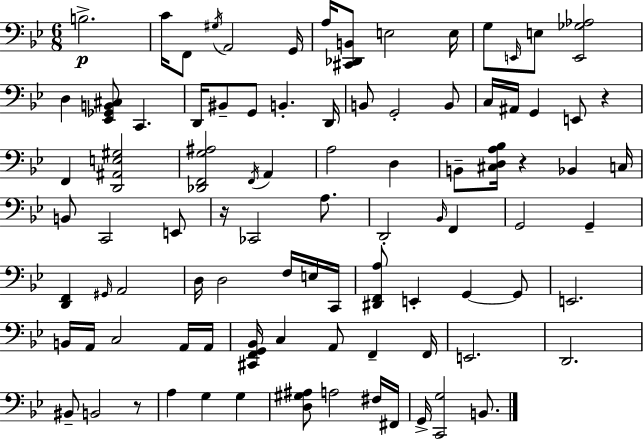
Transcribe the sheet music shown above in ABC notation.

X:1
T:
M:6/8
L:1/8
K:Bb clef=bass
!p!!accent!=B,6 | C/2 F,, {/^G,/2} A,,4 =G,,/2 | A,/2 [^C,,_D,,=B,,] =E,4 =E,/2 | G, {=E,,/2} =E, [=E,,_G,_A,]4 |
D,2 [E,,_G,,=B,,^C,] =C,,3 | D,,/2 !tenuto!^B,, G,, .=B,,3 D,,/2 | =B,, .G,,4 =B,, | C,/2 ^A,,/2 G,,2 =E,, z2 |
F,,2 [D,,^A,,=E,^G,]4 | [_D,,F,,G,^A,]4 {/F,,/2} =A,,2 | A,4 D,2 | !tenuto!=B,, [^C,D,A,_B,]/2 z2 _B,,2 =C,/2 |
=B,, C,,4 =E,, | z/2 _C,,4 A,3/2 | .D,,4 {B,,/2} F,,2 | G,,4 !tenuto!G,,2 |
[D,,F,,]2 {^G,,/2} A,,4 | D,/2 D,4 F,/2 =E,/2 C,,/2 | [^D,,F,,A,] .=E,,2 G,,2- G,, | =E,,6 |
=B,,/2 A,,/2 C,4 A,,/2 A,,/2 | [^C,,F,,G,,B,,]/2 =C,2 A,, !tenuto!F,,2 F,,/2 | =E,,6 | D,,6 |
!tenuto!^B,, =B,,4 z | A,2 G,2 G,2 | [D,^G,^A,] =A,4 ^F,/2 ^F,,/2 | !accent!G,,/2 [C,,G,]4 =B,,3/2 |]